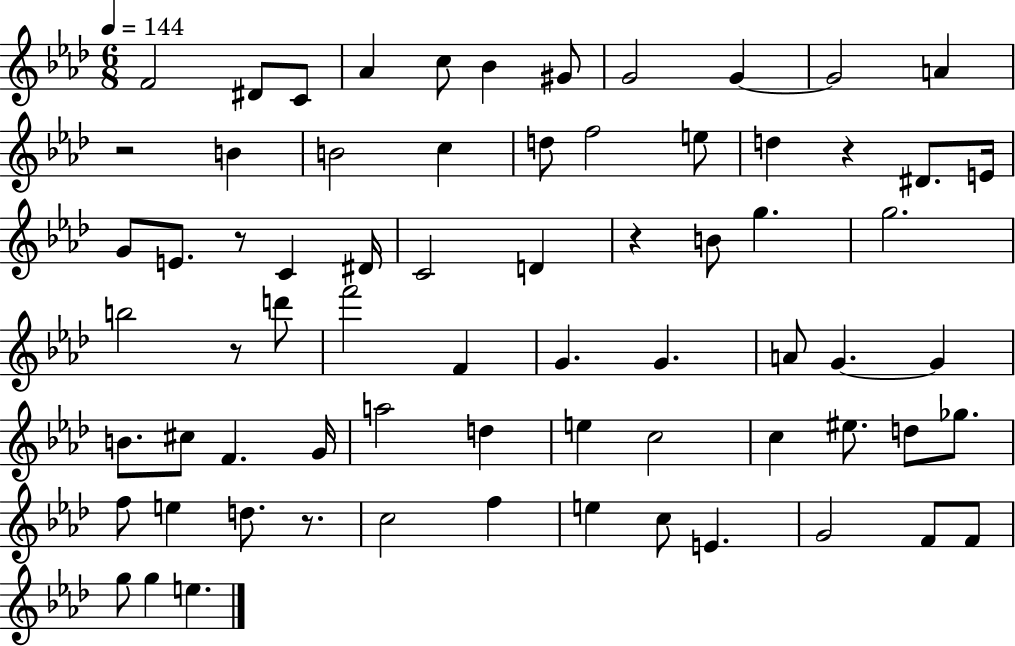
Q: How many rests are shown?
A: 6